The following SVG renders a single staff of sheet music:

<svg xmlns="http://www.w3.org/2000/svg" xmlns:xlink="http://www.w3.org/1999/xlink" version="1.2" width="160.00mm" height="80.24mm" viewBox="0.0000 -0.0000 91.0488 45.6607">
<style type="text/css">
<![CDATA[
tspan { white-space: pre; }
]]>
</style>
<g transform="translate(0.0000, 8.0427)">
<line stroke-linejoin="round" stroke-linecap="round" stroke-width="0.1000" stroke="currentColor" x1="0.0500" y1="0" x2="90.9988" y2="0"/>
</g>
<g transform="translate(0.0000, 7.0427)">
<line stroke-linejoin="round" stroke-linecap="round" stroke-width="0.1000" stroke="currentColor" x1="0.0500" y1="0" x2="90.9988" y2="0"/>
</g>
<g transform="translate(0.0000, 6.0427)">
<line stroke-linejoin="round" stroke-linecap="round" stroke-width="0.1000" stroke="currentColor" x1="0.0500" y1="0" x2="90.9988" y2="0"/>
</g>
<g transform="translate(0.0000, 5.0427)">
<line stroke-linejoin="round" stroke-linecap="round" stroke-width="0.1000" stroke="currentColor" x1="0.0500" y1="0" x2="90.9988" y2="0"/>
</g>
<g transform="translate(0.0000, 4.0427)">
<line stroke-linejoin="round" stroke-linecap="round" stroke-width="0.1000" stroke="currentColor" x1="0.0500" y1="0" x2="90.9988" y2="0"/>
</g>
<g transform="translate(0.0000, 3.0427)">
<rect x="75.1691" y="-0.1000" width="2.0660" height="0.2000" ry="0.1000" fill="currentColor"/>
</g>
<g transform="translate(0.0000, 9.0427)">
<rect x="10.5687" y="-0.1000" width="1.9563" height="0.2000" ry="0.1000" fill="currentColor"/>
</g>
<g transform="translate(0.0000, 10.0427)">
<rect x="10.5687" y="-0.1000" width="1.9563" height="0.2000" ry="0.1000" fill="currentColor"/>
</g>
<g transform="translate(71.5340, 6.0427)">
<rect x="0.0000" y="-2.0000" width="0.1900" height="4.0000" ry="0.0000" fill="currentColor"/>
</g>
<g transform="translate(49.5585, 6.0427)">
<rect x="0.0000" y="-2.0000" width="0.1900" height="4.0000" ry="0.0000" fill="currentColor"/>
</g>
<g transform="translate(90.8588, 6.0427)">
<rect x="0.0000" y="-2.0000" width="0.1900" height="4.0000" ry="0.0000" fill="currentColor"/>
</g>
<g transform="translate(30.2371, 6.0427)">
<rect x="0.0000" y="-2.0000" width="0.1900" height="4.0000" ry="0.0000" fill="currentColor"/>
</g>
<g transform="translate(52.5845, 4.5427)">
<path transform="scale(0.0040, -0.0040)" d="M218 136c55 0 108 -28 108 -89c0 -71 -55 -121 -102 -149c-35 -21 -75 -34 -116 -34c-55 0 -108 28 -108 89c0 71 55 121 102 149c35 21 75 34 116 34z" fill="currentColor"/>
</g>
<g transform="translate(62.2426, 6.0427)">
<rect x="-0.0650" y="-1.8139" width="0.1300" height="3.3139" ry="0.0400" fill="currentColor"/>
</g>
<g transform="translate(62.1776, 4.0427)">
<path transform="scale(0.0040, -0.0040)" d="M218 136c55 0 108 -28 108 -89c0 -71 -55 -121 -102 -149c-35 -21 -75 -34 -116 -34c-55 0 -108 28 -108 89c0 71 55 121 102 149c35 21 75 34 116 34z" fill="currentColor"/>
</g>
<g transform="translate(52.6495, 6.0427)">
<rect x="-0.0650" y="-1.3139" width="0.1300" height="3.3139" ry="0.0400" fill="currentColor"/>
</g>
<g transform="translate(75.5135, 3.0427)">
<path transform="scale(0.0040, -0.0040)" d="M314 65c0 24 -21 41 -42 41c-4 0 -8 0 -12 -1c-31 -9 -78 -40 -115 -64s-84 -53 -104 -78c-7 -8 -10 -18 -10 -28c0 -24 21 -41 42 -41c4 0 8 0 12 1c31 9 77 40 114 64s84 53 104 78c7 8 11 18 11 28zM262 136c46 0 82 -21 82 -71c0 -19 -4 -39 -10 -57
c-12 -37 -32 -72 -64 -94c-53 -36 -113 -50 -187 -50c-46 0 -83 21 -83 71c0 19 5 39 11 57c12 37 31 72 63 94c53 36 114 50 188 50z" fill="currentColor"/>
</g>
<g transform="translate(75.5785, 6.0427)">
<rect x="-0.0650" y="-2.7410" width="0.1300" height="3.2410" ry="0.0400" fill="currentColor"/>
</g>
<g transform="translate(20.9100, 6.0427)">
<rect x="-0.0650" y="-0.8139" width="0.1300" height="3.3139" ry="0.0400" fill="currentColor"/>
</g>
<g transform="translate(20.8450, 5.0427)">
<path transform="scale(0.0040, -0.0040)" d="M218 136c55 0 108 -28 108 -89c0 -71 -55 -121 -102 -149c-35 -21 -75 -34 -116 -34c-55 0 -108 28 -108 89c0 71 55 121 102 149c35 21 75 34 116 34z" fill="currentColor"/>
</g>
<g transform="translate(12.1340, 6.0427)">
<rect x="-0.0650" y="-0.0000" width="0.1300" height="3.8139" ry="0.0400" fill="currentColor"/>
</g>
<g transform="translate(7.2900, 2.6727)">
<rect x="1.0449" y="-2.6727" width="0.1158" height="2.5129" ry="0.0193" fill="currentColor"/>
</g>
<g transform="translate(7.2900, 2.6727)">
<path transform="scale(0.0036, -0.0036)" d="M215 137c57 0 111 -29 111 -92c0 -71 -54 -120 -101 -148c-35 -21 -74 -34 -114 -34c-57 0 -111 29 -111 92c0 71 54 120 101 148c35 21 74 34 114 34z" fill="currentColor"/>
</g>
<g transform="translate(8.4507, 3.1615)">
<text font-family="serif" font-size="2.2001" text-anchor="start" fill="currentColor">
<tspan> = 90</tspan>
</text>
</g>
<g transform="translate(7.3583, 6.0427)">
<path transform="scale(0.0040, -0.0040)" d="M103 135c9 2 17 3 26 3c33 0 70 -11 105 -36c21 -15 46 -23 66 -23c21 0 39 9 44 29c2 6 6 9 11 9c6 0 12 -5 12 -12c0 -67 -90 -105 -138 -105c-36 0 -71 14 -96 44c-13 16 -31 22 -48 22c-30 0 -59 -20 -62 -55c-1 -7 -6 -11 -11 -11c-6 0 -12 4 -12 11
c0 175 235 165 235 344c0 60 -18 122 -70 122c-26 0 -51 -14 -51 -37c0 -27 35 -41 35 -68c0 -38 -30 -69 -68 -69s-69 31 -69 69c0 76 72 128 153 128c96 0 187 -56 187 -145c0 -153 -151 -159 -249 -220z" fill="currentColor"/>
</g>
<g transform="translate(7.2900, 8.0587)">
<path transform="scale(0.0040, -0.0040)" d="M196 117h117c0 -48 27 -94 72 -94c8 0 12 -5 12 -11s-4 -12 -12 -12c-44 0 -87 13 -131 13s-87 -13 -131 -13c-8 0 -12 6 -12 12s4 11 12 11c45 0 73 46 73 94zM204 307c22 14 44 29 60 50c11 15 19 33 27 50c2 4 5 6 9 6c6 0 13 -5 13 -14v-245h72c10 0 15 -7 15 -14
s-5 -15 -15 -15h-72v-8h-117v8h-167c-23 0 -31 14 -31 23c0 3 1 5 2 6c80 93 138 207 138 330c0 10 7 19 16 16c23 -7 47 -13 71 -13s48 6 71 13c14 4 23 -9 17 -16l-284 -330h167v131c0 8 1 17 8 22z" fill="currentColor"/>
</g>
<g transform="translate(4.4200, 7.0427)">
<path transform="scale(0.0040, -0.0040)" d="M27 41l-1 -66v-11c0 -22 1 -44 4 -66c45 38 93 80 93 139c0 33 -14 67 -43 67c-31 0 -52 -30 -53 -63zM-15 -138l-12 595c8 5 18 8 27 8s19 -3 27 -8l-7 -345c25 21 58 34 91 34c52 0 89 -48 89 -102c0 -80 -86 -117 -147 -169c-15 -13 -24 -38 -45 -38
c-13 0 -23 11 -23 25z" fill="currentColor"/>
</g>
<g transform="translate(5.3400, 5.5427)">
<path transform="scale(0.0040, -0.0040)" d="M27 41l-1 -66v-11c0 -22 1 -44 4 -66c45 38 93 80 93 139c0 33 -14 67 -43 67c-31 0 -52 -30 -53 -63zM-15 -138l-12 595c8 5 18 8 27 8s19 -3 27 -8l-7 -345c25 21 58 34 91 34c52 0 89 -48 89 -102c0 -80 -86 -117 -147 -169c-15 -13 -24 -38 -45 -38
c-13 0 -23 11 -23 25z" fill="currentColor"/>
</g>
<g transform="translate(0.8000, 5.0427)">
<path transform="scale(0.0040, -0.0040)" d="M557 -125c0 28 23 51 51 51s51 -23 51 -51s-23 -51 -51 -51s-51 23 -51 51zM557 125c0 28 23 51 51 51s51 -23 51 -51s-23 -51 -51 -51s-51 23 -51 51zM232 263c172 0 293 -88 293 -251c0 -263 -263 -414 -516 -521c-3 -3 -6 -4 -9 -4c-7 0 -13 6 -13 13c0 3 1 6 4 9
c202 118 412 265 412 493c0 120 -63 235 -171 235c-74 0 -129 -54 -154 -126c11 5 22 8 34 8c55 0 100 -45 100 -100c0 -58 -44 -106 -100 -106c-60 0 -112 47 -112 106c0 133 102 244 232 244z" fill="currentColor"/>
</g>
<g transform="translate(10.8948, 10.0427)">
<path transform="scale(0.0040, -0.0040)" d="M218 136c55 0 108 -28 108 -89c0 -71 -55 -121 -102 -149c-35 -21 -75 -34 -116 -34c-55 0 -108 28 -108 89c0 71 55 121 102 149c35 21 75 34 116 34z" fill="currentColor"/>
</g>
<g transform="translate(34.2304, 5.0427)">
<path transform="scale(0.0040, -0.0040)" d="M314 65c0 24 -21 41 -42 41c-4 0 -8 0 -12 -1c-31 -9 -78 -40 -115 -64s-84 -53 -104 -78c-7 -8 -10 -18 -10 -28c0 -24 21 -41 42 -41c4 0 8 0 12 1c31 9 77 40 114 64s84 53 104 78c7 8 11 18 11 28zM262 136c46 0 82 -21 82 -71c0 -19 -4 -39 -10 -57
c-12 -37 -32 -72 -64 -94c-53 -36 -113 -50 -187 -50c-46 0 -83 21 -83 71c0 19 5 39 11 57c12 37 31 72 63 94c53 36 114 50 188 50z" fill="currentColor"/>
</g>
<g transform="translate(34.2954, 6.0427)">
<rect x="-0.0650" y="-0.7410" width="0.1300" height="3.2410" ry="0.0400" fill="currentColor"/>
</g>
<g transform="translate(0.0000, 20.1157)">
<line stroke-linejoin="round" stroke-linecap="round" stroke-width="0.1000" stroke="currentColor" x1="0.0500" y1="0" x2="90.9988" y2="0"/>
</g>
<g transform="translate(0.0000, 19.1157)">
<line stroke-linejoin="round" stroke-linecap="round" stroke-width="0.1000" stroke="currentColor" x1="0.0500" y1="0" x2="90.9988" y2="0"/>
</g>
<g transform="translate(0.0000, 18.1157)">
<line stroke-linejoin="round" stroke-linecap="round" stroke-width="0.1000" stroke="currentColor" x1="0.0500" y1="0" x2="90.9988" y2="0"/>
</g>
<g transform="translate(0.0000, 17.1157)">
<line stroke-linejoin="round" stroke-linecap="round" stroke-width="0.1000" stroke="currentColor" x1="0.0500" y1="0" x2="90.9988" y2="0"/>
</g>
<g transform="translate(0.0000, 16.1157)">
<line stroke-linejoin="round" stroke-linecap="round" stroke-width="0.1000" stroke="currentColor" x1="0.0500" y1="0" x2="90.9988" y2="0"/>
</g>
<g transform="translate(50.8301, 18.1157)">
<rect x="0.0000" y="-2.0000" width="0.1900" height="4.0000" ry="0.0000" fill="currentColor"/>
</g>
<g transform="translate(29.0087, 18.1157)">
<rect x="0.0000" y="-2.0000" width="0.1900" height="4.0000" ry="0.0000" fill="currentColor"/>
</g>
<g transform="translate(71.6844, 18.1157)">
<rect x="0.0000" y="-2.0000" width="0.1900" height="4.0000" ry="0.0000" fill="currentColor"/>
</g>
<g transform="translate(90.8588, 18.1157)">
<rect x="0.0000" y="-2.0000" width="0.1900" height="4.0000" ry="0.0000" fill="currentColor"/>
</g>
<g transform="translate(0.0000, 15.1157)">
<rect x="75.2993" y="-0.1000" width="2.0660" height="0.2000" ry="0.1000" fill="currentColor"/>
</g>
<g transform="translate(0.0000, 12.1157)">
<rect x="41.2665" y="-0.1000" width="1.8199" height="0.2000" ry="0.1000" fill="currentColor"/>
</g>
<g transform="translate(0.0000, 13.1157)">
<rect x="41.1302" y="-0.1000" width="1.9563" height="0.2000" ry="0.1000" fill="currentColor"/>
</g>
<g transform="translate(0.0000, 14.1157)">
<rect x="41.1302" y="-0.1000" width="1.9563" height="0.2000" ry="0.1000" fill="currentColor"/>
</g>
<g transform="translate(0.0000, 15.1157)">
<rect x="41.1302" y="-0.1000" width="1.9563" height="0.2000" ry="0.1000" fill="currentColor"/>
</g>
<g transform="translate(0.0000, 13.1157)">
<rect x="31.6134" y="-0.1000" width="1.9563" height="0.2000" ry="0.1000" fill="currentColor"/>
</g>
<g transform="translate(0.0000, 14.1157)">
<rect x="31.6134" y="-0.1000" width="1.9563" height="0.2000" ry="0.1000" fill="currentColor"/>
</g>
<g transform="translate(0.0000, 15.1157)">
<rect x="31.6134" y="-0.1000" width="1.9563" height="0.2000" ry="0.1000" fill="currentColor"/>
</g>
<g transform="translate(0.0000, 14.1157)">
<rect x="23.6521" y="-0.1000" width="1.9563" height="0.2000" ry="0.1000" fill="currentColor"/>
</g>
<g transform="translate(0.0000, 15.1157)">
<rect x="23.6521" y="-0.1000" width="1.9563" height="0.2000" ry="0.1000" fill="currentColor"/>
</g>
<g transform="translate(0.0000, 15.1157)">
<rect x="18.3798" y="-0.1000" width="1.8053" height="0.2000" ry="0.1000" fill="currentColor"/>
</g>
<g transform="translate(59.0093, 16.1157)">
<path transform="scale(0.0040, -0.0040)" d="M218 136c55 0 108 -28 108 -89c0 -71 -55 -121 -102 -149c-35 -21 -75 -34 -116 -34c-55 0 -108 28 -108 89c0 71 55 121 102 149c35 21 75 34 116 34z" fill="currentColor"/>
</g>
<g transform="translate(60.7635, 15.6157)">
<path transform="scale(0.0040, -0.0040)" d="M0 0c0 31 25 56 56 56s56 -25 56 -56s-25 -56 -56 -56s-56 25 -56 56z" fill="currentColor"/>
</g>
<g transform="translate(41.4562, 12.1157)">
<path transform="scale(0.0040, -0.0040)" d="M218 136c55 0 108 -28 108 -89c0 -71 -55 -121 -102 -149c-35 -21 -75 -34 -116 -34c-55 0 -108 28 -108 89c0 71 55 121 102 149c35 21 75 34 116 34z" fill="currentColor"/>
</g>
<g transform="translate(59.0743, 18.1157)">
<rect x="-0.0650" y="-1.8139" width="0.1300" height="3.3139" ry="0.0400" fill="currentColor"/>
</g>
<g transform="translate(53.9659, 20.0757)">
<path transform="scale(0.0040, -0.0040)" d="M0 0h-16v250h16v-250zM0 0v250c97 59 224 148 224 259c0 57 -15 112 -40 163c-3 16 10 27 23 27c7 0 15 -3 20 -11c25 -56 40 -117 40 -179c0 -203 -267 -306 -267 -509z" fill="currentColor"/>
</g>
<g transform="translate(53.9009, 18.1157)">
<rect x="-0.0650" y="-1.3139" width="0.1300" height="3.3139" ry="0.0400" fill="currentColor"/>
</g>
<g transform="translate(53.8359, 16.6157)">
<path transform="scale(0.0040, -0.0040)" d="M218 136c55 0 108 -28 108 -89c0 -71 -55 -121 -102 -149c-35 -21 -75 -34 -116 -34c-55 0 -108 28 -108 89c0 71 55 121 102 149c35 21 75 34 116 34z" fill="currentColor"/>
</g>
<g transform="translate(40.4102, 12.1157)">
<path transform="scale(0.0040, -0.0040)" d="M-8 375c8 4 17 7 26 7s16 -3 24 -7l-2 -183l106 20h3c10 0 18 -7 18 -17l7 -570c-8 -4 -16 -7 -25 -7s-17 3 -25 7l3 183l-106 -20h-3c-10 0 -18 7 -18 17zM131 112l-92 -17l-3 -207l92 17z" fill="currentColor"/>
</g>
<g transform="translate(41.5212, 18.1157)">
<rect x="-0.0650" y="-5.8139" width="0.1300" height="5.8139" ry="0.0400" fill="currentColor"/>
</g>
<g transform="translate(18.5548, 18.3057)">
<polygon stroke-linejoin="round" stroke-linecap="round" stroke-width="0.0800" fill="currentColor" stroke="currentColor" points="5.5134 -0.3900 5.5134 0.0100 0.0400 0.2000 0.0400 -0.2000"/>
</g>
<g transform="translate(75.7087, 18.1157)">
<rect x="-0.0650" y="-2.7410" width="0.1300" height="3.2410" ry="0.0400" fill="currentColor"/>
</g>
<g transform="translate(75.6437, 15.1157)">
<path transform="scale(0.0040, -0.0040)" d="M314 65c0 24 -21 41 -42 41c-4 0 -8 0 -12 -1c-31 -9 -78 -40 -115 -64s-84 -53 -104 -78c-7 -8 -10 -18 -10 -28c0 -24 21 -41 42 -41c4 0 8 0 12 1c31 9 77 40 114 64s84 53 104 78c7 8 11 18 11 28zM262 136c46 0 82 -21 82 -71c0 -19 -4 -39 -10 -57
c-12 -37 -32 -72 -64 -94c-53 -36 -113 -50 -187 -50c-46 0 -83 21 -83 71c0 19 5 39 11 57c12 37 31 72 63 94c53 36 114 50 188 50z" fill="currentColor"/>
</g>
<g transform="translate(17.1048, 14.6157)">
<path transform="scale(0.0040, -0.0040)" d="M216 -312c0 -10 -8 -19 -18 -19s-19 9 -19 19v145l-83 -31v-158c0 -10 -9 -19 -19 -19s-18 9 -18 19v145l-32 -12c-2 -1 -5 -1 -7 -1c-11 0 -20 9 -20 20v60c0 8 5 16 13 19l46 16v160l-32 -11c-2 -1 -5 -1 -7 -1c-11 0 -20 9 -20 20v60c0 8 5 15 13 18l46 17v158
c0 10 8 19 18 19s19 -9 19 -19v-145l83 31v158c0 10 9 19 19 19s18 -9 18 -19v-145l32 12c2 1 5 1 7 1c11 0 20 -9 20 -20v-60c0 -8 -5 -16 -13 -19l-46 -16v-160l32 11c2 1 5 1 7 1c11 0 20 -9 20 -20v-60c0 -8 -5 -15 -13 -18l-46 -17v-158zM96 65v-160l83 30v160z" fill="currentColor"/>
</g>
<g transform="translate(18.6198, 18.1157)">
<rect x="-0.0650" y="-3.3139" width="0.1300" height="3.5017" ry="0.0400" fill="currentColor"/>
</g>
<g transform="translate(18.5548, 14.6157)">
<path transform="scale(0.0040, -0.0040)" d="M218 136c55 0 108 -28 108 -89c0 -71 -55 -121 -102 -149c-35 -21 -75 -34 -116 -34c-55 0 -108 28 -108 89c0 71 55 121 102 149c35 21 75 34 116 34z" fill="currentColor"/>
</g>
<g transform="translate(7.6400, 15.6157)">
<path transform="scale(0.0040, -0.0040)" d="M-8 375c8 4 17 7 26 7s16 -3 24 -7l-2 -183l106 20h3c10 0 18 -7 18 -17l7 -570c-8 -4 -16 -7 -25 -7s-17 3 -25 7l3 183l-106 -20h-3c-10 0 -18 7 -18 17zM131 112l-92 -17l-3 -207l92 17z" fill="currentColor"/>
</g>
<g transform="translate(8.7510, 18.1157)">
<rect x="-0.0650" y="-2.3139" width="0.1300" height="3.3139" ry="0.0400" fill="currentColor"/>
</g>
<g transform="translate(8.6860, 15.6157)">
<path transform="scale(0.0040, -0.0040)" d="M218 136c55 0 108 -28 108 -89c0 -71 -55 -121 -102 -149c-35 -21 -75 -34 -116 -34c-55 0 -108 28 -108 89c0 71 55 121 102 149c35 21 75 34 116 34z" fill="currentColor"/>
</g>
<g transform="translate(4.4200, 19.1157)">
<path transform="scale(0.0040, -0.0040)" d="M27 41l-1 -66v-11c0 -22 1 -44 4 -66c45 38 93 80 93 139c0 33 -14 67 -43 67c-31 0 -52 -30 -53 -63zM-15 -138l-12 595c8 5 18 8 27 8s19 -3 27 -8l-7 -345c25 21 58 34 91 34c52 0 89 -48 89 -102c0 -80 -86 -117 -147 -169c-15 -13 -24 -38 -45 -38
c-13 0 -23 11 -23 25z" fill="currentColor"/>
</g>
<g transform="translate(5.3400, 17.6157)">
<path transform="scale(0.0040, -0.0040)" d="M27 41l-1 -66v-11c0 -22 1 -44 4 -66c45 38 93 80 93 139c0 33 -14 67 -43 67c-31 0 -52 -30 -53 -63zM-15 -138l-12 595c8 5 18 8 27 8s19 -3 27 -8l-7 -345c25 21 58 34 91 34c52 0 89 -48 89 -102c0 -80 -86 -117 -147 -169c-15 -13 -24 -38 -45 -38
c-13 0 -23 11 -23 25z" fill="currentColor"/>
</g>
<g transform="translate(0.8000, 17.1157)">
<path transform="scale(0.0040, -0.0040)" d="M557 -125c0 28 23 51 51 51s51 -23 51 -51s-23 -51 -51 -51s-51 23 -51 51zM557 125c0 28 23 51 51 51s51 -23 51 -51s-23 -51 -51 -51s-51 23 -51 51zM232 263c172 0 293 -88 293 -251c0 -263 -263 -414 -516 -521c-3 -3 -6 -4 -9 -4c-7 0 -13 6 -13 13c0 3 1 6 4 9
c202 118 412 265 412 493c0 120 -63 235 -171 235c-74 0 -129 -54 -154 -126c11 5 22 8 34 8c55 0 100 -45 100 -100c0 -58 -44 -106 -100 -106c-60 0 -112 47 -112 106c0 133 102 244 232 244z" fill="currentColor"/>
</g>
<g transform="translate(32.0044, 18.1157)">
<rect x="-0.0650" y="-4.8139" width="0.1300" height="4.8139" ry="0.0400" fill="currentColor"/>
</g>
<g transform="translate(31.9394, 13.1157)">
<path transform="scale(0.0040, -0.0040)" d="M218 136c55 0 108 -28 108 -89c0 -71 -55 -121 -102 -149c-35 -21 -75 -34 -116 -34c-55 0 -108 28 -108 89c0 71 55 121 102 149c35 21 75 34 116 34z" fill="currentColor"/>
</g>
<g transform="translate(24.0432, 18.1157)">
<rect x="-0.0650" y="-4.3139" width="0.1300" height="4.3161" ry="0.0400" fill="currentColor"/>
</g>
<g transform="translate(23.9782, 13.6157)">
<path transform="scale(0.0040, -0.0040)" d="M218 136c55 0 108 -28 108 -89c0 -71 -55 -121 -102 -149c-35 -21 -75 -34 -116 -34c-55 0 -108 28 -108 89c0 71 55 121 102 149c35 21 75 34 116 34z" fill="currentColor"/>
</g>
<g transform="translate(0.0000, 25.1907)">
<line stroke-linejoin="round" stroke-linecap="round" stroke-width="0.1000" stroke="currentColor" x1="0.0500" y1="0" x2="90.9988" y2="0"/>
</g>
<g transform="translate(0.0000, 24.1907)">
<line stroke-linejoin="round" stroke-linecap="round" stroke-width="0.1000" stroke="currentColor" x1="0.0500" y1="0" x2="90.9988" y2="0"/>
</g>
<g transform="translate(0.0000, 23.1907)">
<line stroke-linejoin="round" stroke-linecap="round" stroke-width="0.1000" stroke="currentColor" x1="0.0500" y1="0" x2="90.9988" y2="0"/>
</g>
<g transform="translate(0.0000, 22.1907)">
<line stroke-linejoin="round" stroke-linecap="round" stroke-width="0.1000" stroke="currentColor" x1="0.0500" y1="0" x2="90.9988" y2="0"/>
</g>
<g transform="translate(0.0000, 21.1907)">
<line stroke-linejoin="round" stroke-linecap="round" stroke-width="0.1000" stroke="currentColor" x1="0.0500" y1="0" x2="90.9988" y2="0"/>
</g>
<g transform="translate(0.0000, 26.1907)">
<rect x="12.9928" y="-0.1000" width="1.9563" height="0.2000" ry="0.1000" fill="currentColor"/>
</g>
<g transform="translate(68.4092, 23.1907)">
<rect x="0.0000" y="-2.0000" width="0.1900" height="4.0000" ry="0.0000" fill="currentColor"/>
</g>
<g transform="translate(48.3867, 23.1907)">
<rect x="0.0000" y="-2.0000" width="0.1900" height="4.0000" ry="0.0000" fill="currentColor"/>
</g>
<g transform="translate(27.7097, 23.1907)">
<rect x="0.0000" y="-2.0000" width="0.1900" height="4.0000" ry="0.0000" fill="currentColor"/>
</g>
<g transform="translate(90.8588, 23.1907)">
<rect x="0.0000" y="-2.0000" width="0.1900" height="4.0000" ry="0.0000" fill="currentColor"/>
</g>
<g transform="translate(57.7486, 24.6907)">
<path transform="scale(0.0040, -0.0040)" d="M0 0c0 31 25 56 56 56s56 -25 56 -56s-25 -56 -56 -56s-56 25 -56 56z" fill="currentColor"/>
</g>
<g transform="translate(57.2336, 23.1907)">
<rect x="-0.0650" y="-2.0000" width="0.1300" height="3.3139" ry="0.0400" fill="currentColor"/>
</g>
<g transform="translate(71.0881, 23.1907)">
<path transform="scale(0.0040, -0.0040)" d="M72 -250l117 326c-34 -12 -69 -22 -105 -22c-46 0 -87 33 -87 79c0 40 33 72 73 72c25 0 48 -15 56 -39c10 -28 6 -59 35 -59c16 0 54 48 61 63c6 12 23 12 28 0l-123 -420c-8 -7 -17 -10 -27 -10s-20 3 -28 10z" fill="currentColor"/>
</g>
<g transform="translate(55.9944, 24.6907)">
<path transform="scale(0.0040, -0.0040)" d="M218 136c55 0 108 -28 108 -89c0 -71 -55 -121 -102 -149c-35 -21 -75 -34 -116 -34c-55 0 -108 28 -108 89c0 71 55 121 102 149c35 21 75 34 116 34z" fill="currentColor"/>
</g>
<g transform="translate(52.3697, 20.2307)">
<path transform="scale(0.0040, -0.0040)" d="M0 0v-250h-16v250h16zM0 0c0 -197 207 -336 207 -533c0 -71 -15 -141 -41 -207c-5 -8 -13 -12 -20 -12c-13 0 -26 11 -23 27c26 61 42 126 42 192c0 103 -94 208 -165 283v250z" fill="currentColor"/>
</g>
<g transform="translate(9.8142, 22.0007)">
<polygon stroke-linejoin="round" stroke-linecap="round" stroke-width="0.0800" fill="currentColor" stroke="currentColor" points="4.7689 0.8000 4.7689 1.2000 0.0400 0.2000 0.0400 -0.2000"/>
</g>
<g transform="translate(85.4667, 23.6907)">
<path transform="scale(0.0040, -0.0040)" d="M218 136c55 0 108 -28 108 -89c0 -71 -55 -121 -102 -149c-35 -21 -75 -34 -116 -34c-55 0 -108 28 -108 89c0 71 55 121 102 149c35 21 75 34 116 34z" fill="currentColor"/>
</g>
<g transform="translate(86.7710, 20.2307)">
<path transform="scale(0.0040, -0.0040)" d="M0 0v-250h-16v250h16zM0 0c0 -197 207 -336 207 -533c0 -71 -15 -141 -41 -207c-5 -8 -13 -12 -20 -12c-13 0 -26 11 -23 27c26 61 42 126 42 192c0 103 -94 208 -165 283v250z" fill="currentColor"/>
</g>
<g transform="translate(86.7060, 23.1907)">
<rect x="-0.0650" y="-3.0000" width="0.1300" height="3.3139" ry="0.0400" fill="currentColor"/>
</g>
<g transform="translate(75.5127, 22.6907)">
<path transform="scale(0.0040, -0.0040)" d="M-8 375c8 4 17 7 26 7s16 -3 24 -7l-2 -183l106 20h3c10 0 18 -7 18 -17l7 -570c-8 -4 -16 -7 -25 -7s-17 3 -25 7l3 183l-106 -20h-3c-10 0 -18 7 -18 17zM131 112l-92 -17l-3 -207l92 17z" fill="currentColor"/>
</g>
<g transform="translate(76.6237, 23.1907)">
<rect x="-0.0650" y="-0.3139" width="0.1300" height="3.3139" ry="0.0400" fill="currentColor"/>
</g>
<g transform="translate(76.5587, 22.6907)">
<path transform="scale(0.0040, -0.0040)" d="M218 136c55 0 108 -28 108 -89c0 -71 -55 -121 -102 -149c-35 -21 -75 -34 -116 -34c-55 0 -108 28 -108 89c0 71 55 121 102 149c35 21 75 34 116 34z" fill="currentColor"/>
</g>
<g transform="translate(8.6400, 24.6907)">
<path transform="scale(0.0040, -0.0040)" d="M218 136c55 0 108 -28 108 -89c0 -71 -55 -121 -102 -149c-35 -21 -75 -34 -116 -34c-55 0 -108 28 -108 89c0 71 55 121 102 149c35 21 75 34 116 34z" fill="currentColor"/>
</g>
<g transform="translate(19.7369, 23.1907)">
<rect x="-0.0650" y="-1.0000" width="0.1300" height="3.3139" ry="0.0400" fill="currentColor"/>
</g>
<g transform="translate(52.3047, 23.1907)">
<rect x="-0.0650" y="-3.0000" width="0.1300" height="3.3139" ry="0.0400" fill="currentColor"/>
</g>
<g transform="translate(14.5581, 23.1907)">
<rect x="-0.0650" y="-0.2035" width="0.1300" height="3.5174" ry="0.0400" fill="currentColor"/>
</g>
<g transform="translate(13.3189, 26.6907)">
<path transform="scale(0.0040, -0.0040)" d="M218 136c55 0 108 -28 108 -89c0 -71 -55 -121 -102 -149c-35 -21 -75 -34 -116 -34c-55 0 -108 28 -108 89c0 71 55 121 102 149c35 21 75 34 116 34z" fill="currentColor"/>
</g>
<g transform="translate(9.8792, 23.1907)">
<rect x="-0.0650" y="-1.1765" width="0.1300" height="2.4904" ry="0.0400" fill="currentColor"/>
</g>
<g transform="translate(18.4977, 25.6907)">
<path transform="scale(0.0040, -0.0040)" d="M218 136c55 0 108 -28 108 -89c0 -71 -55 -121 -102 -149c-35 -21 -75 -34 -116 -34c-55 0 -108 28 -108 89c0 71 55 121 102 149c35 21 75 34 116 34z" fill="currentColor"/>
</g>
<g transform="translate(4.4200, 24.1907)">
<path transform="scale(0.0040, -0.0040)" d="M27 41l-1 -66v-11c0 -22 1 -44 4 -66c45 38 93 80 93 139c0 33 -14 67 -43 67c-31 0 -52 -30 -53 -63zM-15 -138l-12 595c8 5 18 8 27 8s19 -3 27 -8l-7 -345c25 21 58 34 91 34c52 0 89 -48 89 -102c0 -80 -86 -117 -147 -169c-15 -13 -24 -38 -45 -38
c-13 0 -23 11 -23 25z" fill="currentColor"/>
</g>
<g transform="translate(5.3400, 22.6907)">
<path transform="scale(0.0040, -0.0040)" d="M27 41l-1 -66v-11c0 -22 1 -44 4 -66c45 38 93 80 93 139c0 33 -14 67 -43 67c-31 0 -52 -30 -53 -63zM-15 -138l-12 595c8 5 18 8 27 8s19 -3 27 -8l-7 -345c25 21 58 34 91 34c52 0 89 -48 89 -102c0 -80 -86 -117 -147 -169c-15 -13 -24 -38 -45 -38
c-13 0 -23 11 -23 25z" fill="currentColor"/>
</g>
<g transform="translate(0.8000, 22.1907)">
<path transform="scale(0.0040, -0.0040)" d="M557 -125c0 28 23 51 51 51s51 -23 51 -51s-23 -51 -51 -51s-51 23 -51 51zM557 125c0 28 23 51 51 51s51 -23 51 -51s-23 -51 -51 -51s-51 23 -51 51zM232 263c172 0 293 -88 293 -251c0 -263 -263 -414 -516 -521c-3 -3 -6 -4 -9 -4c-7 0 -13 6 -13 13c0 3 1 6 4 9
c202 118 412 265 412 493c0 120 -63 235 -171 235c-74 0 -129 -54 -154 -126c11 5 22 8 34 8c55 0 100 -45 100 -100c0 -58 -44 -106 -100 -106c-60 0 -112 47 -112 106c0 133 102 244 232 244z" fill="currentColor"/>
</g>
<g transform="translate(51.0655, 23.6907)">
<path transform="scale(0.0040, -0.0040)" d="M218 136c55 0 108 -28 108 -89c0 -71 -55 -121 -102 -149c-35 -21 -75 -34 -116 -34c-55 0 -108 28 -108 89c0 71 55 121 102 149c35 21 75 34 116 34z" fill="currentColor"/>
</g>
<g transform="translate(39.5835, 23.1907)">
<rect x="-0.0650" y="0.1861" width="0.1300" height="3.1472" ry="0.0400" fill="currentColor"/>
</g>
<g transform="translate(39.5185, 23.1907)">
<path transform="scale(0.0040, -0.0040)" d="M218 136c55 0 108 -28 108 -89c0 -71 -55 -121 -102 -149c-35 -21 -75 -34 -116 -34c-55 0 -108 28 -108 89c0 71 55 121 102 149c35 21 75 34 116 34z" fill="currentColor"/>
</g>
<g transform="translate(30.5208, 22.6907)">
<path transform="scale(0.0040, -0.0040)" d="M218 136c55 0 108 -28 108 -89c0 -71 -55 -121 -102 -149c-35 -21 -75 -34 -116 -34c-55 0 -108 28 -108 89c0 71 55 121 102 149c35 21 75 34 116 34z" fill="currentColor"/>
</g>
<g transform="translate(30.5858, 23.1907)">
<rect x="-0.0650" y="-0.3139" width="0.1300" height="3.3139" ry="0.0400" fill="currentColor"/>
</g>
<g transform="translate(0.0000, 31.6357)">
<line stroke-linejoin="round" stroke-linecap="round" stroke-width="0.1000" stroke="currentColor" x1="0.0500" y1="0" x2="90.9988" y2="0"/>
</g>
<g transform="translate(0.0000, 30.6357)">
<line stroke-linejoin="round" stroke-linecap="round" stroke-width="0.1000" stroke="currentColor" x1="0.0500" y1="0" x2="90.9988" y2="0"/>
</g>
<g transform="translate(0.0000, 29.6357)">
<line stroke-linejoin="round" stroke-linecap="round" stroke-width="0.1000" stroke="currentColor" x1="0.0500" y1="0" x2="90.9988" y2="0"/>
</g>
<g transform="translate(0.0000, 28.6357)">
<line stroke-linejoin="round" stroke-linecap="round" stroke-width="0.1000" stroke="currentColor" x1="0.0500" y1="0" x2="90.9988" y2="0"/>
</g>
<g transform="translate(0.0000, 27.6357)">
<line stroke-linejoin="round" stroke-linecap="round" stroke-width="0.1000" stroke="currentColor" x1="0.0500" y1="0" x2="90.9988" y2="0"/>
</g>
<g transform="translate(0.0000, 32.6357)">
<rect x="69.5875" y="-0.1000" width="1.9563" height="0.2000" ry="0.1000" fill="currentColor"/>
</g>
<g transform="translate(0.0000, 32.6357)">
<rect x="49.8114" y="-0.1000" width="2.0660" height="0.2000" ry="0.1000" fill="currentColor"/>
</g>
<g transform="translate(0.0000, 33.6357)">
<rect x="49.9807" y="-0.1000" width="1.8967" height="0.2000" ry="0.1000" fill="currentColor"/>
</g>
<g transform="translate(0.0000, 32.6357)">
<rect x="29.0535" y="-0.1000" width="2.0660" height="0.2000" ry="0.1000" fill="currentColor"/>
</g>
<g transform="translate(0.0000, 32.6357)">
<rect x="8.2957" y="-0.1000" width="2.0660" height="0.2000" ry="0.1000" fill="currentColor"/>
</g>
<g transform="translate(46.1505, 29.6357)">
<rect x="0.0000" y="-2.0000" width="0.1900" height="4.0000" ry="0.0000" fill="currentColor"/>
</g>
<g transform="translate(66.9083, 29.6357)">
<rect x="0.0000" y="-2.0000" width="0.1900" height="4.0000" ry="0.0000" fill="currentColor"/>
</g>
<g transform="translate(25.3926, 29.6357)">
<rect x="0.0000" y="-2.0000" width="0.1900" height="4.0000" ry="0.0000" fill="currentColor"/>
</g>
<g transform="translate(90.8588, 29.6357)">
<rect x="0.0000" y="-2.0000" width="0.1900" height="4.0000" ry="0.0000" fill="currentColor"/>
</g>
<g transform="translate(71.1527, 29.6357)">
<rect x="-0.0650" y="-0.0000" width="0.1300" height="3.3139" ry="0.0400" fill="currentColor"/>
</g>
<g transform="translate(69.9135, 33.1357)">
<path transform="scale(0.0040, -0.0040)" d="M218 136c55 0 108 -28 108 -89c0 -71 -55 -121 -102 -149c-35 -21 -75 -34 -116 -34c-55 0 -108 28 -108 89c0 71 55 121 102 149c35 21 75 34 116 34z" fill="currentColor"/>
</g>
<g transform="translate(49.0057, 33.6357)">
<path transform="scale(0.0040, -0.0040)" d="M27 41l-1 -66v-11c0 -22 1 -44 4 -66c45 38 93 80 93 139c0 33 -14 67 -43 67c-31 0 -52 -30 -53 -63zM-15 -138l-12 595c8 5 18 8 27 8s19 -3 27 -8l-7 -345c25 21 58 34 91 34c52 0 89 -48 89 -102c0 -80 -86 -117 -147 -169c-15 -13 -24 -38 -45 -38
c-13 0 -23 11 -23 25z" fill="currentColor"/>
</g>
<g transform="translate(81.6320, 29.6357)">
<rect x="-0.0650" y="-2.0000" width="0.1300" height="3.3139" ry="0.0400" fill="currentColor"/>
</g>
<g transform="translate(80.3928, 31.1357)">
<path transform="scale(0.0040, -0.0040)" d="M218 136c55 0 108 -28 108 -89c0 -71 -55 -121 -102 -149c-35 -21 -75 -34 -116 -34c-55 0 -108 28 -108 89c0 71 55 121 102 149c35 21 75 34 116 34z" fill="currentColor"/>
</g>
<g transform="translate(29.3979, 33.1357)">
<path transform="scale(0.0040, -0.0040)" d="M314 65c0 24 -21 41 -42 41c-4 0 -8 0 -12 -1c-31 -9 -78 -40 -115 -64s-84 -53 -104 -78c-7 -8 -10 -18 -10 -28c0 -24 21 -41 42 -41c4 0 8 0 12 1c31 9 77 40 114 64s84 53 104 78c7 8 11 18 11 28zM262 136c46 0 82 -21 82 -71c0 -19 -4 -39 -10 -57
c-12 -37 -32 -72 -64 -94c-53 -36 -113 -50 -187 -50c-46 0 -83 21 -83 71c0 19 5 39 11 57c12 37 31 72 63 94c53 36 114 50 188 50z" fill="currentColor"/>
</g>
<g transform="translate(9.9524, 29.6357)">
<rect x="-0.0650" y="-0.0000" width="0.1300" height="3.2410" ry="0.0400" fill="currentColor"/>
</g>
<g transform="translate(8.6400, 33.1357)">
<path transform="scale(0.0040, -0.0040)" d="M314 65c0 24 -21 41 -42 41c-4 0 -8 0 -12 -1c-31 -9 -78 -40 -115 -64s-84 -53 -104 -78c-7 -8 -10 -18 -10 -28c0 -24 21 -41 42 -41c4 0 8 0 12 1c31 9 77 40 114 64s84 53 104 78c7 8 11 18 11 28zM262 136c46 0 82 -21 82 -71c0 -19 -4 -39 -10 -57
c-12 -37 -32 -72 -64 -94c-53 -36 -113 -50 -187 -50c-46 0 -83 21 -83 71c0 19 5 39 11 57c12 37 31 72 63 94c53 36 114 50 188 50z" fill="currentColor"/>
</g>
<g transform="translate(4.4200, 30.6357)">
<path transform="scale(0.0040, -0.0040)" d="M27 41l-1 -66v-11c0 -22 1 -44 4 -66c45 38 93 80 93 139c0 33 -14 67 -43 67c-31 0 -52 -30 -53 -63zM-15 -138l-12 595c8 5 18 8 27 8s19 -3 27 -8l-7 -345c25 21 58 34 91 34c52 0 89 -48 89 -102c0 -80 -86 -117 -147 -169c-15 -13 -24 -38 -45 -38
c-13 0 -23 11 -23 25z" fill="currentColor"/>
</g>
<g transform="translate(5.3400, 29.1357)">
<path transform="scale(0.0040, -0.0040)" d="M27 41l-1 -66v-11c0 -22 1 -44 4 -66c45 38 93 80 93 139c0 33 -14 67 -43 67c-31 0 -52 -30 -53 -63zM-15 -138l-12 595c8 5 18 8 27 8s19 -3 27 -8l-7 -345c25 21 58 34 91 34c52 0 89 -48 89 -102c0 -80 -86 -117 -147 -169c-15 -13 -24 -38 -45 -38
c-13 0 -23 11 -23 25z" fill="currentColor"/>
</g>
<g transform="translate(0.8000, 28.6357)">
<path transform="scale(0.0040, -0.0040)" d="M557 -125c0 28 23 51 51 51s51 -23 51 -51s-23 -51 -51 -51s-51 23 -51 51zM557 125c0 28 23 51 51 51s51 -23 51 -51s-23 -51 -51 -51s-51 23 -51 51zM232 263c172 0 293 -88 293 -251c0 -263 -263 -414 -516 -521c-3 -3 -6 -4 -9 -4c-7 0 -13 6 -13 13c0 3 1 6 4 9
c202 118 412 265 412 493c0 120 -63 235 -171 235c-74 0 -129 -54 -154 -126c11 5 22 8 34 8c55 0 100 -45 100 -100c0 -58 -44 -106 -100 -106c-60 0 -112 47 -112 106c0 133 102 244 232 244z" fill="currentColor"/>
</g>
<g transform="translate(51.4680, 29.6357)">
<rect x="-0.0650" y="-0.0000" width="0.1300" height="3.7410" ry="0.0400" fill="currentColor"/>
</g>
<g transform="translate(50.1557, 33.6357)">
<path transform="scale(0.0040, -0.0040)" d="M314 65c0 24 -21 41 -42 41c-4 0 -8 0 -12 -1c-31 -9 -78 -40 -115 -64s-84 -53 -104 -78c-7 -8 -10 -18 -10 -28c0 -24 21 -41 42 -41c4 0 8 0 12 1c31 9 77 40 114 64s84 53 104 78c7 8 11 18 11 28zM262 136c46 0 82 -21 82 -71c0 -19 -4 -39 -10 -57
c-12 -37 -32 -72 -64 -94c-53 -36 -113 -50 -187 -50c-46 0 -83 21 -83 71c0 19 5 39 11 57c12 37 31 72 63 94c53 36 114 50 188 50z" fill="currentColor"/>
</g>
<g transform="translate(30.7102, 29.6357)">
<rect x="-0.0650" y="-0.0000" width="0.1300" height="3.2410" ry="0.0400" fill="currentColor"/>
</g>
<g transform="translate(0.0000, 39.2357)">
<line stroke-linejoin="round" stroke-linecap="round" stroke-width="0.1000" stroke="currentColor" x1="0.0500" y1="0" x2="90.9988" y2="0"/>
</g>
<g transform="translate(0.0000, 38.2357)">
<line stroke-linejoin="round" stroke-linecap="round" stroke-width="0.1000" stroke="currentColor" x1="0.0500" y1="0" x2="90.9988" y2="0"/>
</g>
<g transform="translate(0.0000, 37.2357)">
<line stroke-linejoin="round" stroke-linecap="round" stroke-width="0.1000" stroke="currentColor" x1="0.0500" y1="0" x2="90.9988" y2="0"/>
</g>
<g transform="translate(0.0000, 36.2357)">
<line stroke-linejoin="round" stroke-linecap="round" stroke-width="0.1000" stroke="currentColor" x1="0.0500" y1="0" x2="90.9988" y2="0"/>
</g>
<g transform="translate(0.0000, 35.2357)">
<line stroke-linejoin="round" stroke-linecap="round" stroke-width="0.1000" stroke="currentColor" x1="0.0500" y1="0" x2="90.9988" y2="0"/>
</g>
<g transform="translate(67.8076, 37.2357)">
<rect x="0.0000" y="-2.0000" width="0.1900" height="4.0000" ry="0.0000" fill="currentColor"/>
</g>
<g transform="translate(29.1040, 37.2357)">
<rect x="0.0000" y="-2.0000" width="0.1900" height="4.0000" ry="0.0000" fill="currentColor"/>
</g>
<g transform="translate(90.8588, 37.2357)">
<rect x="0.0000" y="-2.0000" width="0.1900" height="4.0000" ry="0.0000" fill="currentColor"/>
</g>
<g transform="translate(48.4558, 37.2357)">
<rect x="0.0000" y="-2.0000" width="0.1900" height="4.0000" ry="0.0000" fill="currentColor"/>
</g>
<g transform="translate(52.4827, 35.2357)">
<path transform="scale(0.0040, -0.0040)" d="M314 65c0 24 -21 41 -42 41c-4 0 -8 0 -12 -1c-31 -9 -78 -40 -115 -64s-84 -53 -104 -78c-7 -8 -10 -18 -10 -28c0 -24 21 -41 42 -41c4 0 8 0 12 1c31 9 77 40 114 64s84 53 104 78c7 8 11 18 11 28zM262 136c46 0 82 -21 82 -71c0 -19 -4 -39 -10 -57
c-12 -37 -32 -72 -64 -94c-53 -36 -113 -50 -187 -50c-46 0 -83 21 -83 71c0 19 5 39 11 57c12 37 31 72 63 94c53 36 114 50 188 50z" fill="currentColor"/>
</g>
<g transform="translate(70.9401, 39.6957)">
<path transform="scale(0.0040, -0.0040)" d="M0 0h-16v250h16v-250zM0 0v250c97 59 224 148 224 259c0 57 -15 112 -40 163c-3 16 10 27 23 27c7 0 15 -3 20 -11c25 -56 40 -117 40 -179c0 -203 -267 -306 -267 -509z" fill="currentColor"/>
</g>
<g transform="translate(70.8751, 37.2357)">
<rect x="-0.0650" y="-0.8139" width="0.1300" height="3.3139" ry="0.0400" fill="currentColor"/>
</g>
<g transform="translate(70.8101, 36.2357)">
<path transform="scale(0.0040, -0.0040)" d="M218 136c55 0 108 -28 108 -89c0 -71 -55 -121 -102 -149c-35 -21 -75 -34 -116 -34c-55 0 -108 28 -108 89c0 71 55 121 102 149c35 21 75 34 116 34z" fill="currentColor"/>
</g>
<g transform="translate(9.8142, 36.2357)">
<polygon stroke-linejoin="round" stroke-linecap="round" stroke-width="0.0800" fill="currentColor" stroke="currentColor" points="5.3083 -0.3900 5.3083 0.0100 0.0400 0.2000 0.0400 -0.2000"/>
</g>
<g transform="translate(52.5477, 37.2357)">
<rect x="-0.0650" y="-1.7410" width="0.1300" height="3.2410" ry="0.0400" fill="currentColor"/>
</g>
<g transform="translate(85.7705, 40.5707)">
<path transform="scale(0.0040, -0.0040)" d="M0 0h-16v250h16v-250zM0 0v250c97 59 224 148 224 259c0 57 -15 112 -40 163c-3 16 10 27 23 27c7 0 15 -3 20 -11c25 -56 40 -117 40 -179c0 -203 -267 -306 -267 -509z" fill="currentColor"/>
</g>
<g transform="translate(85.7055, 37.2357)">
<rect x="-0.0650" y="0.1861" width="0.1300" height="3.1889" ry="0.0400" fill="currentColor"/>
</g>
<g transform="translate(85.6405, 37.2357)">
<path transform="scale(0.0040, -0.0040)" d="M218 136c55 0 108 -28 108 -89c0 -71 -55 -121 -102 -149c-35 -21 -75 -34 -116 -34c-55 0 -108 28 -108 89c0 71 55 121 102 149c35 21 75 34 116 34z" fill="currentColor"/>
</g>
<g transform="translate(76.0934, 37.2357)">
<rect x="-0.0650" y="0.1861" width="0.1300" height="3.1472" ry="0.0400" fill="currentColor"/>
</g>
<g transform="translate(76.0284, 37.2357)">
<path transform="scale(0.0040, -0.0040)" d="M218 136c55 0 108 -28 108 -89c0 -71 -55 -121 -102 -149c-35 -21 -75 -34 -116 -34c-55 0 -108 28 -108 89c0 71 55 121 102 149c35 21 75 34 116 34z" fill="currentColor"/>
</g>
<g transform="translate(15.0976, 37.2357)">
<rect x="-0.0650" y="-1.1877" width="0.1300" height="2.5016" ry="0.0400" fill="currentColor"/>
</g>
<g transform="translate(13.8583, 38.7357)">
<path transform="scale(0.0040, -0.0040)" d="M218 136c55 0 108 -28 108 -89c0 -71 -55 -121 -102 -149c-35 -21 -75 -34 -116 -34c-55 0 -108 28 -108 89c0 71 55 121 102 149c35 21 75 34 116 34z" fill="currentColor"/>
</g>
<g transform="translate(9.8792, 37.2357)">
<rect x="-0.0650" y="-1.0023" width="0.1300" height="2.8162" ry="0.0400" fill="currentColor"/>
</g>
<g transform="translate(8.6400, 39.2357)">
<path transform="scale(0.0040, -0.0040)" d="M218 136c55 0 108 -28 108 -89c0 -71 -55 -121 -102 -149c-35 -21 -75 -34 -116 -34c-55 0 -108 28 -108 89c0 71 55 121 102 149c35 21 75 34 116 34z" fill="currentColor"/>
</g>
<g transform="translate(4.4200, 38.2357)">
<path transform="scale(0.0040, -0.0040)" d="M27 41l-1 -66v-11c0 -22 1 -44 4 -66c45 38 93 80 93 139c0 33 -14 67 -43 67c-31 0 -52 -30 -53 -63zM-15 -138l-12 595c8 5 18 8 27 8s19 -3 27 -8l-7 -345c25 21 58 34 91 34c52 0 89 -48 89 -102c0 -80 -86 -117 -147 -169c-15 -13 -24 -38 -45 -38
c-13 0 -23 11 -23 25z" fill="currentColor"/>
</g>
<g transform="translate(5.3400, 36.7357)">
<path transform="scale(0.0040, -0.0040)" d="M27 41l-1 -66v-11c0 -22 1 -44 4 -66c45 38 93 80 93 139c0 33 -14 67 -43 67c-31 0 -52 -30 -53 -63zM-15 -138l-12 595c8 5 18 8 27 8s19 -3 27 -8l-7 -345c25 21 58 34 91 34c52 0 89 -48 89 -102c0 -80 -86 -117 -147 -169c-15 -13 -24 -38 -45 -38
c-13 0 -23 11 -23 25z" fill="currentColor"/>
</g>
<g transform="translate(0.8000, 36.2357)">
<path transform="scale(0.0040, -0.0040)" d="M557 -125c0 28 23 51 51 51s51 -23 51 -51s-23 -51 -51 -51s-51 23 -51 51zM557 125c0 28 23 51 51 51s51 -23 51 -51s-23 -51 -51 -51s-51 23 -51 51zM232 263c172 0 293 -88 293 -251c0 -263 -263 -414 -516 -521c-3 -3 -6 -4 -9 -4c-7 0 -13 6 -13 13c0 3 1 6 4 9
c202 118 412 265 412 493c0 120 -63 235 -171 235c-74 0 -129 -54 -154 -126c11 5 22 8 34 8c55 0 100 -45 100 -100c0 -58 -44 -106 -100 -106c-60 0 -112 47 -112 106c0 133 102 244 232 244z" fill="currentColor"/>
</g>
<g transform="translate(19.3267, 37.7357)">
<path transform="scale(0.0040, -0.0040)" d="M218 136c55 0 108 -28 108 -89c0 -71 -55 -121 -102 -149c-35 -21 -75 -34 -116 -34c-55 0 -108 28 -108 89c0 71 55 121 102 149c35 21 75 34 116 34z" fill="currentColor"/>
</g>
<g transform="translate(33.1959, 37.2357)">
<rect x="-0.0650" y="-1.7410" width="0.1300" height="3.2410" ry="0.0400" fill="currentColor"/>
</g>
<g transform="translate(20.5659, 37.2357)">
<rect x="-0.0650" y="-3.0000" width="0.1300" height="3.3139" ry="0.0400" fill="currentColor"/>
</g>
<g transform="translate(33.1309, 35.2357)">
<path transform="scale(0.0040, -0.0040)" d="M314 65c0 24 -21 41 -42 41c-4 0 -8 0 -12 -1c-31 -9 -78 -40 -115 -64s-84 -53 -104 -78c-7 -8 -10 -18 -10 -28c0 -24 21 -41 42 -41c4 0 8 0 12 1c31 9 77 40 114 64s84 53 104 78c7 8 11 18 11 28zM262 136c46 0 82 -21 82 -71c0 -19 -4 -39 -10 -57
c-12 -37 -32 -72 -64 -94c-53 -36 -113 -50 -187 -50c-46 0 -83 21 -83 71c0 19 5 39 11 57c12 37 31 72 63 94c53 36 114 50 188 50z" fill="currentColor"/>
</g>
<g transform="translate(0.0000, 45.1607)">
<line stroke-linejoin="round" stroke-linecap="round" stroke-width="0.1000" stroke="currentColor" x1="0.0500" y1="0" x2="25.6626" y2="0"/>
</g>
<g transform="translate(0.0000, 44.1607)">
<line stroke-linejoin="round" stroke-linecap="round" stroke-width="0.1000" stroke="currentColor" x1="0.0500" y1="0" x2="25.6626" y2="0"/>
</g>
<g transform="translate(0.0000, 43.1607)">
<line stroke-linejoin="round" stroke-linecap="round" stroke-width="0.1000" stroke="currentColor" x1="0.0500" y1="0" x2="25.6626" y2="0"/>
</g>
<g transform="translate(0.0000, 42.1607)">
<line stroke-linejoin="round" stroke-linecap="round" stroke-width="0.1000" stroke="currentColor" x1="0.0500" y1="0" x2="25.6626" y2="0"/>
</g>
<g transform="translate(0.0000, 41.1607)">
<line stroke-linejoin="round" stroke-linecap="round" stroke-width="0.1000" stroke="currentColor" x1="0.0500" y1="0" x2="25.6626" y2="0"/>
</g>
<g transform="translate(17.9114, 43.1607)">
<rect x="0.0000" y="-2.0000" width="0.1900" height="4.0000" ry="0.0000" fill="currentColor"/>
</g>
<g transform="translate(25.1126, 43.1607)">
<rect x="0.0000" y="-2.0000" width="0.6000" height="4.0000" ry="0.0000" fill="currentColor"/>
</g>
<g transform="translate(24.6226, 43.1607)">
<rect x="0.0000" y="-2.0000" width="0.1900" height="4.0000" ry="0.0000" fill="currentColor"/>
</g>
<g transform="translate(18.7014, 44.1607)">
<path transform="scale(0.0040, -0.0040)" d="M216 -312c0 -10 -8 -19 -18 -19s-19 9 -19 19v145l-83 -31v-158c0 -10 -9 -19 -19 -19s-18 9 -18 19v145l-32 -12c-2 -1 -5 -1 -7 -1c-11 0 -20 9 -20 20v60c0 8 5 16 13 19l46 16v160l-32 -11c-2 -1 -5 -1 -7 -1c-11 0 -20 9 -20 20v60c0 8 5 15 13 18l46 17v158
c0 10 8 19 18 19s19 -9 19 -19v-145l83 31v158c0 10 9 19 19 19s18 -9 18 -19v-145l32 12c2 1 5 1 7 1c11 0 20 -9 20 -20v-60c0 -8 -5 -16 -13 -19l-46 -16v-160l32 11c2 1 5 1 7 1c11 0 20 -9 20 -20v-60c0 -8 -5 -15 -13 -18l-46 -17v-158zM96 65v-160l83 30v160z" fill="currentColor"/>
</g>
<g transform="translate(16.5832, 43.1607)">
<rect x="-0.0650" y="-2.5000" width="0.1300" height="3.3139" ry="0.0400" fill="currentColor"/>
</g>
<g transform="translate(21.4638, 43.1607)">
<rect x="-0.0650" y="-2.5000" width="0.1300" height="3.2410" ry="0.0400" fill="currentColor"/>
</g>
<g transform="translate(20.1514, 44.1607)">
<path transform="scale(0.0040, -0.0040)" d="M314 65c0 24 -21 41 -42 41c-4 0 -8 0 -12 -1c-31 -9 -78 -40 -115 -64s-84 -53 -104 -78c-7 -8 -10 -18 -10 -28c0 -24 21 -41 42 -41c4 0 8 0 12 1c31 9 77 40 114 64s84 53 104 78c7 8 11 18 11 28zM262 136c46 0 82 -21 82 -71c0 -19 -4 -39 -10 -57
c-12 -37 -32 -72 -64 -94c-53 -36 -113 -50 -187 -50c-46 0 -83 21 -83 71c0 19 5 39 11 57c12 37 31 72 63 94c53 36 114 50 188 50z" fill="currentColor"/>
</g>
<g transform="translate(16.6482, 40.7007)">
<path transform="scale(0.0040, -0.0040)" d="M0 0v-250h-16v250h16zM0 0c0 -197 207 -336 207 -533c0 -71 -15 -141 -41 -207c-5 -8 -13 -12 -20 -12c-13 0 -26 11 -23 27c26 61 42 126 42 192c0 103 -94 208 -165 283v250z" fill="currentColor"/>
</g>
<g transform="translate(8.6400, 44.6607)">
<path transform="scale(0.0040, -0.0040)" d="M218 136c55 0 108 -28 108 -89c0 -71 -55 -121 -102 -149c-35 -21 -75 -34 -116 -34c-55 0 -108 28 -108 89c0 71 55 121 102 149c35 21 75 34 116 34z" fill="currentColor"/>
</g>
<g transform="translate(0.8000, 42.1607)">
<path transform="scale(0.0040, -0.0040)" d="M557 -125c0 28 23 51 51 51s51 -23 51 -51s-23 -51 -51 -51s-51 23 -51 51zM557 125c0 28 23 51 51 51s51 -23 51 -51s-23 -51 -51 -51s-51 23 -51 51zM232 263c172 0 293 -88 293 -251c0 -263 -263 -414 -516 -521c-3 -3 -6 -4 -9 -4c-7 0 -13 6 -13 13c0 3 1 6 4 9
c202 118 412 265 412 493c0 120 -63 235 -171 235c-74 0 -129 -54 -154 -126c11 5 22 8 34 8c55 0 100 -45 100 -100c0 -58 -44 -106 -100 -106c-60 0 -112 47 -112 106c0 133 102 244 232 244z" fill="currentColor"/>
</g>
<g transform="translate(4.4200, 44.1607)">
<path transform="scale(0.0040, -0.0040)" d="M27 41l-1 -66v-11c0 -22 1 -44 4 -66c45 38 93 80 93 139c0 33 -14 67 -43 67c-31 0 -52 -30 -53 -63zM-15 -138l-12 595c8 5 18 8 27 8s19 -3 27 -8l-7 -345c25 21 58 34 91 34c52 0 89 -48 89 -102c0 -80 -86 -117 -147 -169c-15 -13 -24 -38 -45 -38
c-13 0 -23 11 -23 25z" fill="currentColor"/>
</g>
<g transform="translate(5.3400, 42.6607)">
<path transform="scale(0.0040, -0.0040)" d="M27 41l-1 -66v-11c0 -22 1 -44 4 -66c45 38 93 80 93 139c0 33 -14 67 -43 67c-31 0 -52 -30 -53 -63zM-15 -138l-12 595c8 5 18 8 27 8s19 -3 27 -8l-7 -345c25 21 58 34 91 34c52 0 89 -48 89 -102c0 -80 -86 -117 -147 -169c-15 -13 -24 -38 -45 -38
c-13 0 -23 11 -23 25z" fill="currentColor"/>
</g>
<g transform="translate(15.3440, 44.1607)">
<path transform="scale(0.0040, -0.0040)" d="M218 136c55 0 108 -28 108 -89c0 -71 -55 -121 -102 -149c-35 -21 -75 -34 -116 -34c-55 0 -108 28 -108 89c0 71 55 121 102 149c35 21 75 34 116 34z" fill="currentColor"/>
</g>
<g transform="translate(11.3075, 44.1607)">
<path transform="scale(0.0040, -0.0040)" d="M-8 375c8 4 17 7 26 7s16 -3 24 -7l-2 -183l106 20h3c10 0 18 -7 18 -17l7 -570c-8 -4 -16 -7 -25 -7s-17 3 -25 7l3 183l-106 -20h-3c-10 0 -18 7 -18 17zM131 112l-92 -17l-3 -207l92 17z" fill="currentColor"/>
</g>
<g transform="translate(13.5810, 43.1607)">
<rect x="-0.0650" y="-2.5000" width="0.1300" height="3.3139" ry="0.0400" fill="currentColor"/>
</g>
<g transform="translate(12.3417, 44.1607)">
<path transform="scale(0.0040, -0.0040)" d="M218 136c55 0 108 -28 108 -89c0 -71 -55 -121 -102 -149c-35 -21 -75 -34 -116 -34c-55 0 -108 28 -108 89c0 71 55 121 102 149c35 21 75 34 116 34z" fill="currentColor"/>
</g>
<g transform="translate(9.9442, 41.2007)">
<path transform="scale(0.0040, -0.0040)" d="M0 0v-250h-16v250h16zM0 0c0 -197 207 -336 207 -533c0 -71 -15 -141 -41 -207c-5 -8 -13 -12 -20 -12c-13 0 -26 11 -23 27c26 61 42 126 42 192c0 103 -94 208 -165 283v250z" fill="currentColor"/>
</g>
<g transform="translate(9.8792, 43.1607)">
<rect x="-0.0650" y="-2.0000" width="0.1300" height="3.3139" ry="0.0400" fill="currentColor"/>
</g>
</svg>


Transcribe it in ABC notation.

X:1
T:
M:2/4
L:1/8
Q:1/4=90
K:Bb clef=bass
C,,2 F,2 | F,4 | G,2 A,2 | C4 |
=B,2 ^D F | G2 =B2 | G, A,3 | C4 |
A,, D,, F,,2 | E,2 D,2 | C, A,,3 | z =E,2 C, |
D,,4 | D,,4 | _C,,4 | D,,2 A,,2 |
G,, A,, C,2 | A,4 | A,4 | F, D,2 D, |
A,, =B,,2 =B,, | ^B,,4 |]